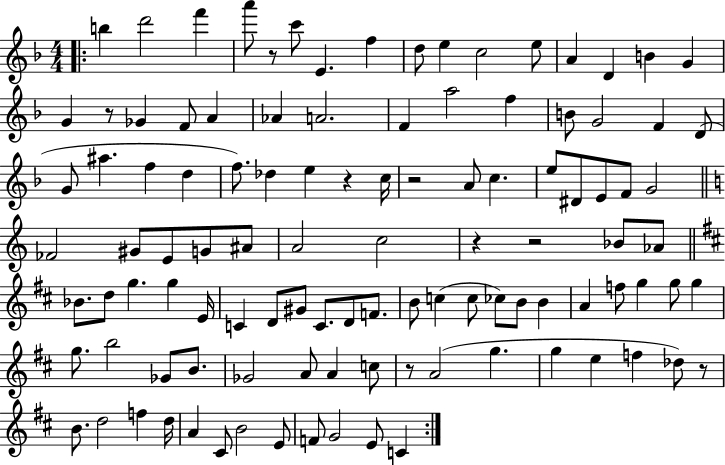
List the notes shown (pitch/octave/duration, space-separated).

B5/q D6/h F6/q A6/e R/e C6/e E4/q. F5/q D5/e E5/q C5/h E5/e A4/q D4/q B4/q G4/q G4/q R/e Gb4/q F4/e A4/q Ab4/q A4/h. F4/q A5/h F5/q B4/e G4/h F4/q D4/e G4/e A#5/q. F5/q D5/q F5/e. Db5/q E5/q R/q C5/s R/h A4/e C5/q. E5/e D#4/e E4/e F4/e G4/h Fb4/h G#4/e E4/e G4/e A#4/e A4/h C5/h R/q R/h Bb4/e Ab4/e Bb4/e. D5/e G5/q. G5/q E4/s C4/q D4/e G#4/e C4/e. D4/e F4/e. B4/e C5/q C5/e Cb5/e B4/e B4/q A4/q F5/e G5/q G5/e G5/q G5/e. B5/h Gb4/e B4/e. Gb4/h A4/e A4/q C5/e R/e A4/h G5/q. G5/q E5/q F5/q Db5/e R/e B4/e. D5/h F5/q D5/s A4/q C#4/e B4/h E4/e F4/e G4/h E4/e C4/q